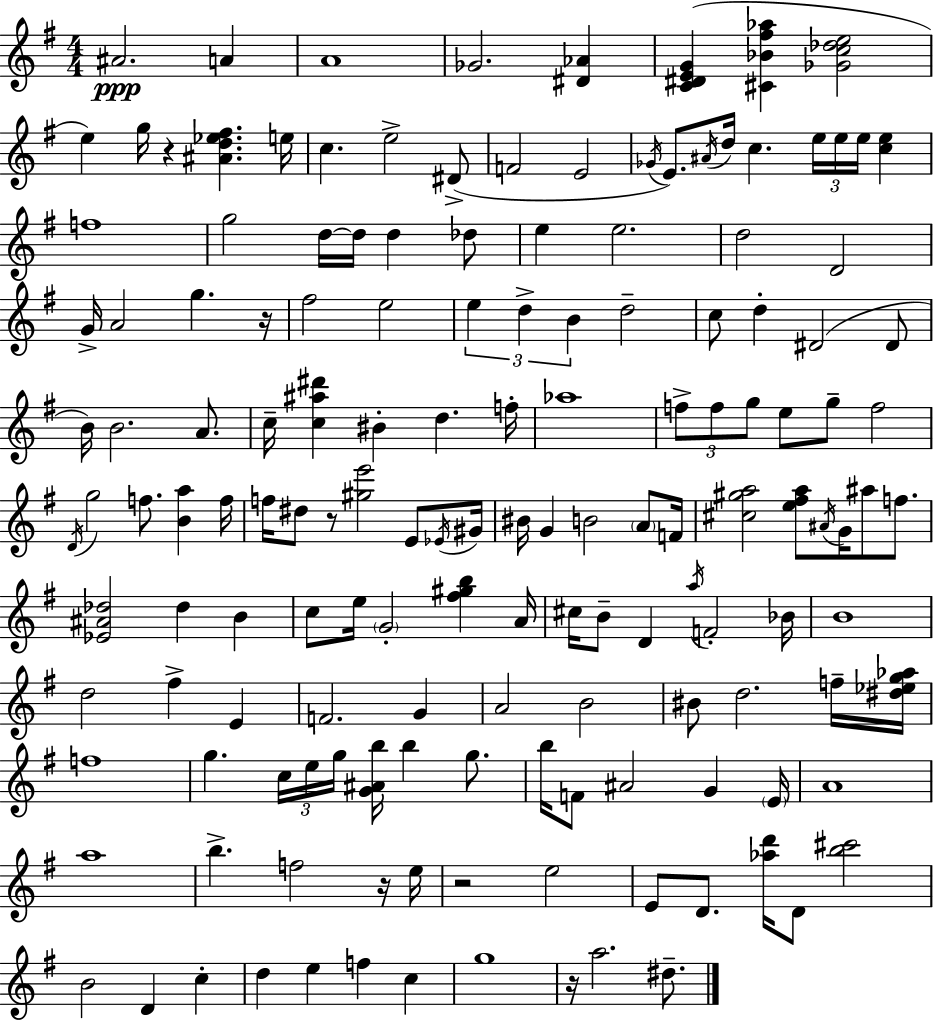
X:1
T:
M:4/4
L:1/8
K:G
!ppp!^A6 =A2 | A8 | _G6 [^D_A]2 | ([C^DEG]2 [^C_Bf_a]2 [_G=c_de]4 |
e2) g/2 z2 [^Ad_ef]3 =e/2 | c3 !accent!e4 (!accent!^D | =F4 E4 | {/_G/2} E3/2) {/^A/2} d/2 c3 (3e/2 e/2 e/2 [ce]2 |
=f8 | g4 d/2- d/2 d2 _d | e2 e6 | d4 D4 |
!accent!G/2 A4 g3 z/2 | f4 e4 | (3e2 !accent!d2 B2 !tenuto!d4 | c .d2 (^D4 ^D |
B/2) B6 A3/2 | !tenuto!c/2 [c^a^d']2 .^B2 =d3 .=f/2 | _a8 | (3!accent!=f =f g e !tenuto!g =f4 |
{/D/2} g4 =f3/2 [Ba]2 =f/2 | =f/2 ^d z [^ge']4 E {/_E/2} ^G/2 | ^B/2 G2 =B4 A =F/2 | [^c^ga]4 [efa] {/^A/2} =G/2 ^a =f3/2 |
[_E^A_d]4 _d2 B2 | c e/2 .G4 [f^gb]2 A/2 | ^c/2 !tenuto!B D2 {/a/2} .=F4 _B/2 | B8 |
d4 !accent!f2 E2 | =F6 G2 | A4 B4 | ^B d6 !tenuto!=f/2 [^d_eg_a]/2 |
=f8 | g3 (3c/2 e/2 g/2 [G^Ab]/2 b2 g3/2 | b/2 =F ^A4 G2 E/2 | A8 |
a8 | !accent!b3 =f4 z/2 e/2 | z4 e4 | E D3/2 [_ad']/2 D [b^c']4 |
B4 D2 .c2 | d2 e2 =f2 c2 | g8 | z/2 a6 !tenuto!^d3/2 |]